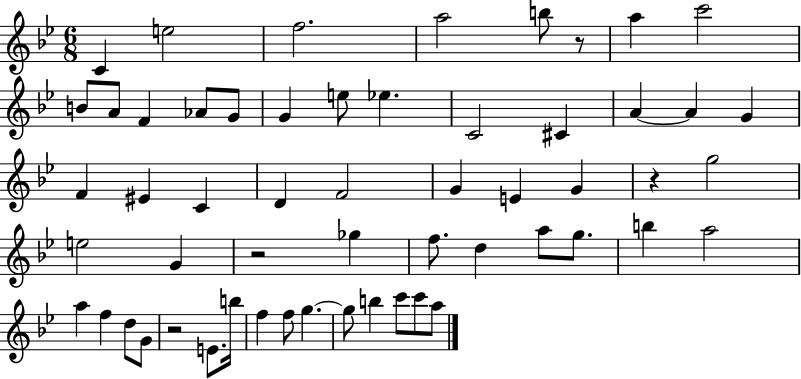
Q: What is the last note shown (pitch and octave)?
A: A5